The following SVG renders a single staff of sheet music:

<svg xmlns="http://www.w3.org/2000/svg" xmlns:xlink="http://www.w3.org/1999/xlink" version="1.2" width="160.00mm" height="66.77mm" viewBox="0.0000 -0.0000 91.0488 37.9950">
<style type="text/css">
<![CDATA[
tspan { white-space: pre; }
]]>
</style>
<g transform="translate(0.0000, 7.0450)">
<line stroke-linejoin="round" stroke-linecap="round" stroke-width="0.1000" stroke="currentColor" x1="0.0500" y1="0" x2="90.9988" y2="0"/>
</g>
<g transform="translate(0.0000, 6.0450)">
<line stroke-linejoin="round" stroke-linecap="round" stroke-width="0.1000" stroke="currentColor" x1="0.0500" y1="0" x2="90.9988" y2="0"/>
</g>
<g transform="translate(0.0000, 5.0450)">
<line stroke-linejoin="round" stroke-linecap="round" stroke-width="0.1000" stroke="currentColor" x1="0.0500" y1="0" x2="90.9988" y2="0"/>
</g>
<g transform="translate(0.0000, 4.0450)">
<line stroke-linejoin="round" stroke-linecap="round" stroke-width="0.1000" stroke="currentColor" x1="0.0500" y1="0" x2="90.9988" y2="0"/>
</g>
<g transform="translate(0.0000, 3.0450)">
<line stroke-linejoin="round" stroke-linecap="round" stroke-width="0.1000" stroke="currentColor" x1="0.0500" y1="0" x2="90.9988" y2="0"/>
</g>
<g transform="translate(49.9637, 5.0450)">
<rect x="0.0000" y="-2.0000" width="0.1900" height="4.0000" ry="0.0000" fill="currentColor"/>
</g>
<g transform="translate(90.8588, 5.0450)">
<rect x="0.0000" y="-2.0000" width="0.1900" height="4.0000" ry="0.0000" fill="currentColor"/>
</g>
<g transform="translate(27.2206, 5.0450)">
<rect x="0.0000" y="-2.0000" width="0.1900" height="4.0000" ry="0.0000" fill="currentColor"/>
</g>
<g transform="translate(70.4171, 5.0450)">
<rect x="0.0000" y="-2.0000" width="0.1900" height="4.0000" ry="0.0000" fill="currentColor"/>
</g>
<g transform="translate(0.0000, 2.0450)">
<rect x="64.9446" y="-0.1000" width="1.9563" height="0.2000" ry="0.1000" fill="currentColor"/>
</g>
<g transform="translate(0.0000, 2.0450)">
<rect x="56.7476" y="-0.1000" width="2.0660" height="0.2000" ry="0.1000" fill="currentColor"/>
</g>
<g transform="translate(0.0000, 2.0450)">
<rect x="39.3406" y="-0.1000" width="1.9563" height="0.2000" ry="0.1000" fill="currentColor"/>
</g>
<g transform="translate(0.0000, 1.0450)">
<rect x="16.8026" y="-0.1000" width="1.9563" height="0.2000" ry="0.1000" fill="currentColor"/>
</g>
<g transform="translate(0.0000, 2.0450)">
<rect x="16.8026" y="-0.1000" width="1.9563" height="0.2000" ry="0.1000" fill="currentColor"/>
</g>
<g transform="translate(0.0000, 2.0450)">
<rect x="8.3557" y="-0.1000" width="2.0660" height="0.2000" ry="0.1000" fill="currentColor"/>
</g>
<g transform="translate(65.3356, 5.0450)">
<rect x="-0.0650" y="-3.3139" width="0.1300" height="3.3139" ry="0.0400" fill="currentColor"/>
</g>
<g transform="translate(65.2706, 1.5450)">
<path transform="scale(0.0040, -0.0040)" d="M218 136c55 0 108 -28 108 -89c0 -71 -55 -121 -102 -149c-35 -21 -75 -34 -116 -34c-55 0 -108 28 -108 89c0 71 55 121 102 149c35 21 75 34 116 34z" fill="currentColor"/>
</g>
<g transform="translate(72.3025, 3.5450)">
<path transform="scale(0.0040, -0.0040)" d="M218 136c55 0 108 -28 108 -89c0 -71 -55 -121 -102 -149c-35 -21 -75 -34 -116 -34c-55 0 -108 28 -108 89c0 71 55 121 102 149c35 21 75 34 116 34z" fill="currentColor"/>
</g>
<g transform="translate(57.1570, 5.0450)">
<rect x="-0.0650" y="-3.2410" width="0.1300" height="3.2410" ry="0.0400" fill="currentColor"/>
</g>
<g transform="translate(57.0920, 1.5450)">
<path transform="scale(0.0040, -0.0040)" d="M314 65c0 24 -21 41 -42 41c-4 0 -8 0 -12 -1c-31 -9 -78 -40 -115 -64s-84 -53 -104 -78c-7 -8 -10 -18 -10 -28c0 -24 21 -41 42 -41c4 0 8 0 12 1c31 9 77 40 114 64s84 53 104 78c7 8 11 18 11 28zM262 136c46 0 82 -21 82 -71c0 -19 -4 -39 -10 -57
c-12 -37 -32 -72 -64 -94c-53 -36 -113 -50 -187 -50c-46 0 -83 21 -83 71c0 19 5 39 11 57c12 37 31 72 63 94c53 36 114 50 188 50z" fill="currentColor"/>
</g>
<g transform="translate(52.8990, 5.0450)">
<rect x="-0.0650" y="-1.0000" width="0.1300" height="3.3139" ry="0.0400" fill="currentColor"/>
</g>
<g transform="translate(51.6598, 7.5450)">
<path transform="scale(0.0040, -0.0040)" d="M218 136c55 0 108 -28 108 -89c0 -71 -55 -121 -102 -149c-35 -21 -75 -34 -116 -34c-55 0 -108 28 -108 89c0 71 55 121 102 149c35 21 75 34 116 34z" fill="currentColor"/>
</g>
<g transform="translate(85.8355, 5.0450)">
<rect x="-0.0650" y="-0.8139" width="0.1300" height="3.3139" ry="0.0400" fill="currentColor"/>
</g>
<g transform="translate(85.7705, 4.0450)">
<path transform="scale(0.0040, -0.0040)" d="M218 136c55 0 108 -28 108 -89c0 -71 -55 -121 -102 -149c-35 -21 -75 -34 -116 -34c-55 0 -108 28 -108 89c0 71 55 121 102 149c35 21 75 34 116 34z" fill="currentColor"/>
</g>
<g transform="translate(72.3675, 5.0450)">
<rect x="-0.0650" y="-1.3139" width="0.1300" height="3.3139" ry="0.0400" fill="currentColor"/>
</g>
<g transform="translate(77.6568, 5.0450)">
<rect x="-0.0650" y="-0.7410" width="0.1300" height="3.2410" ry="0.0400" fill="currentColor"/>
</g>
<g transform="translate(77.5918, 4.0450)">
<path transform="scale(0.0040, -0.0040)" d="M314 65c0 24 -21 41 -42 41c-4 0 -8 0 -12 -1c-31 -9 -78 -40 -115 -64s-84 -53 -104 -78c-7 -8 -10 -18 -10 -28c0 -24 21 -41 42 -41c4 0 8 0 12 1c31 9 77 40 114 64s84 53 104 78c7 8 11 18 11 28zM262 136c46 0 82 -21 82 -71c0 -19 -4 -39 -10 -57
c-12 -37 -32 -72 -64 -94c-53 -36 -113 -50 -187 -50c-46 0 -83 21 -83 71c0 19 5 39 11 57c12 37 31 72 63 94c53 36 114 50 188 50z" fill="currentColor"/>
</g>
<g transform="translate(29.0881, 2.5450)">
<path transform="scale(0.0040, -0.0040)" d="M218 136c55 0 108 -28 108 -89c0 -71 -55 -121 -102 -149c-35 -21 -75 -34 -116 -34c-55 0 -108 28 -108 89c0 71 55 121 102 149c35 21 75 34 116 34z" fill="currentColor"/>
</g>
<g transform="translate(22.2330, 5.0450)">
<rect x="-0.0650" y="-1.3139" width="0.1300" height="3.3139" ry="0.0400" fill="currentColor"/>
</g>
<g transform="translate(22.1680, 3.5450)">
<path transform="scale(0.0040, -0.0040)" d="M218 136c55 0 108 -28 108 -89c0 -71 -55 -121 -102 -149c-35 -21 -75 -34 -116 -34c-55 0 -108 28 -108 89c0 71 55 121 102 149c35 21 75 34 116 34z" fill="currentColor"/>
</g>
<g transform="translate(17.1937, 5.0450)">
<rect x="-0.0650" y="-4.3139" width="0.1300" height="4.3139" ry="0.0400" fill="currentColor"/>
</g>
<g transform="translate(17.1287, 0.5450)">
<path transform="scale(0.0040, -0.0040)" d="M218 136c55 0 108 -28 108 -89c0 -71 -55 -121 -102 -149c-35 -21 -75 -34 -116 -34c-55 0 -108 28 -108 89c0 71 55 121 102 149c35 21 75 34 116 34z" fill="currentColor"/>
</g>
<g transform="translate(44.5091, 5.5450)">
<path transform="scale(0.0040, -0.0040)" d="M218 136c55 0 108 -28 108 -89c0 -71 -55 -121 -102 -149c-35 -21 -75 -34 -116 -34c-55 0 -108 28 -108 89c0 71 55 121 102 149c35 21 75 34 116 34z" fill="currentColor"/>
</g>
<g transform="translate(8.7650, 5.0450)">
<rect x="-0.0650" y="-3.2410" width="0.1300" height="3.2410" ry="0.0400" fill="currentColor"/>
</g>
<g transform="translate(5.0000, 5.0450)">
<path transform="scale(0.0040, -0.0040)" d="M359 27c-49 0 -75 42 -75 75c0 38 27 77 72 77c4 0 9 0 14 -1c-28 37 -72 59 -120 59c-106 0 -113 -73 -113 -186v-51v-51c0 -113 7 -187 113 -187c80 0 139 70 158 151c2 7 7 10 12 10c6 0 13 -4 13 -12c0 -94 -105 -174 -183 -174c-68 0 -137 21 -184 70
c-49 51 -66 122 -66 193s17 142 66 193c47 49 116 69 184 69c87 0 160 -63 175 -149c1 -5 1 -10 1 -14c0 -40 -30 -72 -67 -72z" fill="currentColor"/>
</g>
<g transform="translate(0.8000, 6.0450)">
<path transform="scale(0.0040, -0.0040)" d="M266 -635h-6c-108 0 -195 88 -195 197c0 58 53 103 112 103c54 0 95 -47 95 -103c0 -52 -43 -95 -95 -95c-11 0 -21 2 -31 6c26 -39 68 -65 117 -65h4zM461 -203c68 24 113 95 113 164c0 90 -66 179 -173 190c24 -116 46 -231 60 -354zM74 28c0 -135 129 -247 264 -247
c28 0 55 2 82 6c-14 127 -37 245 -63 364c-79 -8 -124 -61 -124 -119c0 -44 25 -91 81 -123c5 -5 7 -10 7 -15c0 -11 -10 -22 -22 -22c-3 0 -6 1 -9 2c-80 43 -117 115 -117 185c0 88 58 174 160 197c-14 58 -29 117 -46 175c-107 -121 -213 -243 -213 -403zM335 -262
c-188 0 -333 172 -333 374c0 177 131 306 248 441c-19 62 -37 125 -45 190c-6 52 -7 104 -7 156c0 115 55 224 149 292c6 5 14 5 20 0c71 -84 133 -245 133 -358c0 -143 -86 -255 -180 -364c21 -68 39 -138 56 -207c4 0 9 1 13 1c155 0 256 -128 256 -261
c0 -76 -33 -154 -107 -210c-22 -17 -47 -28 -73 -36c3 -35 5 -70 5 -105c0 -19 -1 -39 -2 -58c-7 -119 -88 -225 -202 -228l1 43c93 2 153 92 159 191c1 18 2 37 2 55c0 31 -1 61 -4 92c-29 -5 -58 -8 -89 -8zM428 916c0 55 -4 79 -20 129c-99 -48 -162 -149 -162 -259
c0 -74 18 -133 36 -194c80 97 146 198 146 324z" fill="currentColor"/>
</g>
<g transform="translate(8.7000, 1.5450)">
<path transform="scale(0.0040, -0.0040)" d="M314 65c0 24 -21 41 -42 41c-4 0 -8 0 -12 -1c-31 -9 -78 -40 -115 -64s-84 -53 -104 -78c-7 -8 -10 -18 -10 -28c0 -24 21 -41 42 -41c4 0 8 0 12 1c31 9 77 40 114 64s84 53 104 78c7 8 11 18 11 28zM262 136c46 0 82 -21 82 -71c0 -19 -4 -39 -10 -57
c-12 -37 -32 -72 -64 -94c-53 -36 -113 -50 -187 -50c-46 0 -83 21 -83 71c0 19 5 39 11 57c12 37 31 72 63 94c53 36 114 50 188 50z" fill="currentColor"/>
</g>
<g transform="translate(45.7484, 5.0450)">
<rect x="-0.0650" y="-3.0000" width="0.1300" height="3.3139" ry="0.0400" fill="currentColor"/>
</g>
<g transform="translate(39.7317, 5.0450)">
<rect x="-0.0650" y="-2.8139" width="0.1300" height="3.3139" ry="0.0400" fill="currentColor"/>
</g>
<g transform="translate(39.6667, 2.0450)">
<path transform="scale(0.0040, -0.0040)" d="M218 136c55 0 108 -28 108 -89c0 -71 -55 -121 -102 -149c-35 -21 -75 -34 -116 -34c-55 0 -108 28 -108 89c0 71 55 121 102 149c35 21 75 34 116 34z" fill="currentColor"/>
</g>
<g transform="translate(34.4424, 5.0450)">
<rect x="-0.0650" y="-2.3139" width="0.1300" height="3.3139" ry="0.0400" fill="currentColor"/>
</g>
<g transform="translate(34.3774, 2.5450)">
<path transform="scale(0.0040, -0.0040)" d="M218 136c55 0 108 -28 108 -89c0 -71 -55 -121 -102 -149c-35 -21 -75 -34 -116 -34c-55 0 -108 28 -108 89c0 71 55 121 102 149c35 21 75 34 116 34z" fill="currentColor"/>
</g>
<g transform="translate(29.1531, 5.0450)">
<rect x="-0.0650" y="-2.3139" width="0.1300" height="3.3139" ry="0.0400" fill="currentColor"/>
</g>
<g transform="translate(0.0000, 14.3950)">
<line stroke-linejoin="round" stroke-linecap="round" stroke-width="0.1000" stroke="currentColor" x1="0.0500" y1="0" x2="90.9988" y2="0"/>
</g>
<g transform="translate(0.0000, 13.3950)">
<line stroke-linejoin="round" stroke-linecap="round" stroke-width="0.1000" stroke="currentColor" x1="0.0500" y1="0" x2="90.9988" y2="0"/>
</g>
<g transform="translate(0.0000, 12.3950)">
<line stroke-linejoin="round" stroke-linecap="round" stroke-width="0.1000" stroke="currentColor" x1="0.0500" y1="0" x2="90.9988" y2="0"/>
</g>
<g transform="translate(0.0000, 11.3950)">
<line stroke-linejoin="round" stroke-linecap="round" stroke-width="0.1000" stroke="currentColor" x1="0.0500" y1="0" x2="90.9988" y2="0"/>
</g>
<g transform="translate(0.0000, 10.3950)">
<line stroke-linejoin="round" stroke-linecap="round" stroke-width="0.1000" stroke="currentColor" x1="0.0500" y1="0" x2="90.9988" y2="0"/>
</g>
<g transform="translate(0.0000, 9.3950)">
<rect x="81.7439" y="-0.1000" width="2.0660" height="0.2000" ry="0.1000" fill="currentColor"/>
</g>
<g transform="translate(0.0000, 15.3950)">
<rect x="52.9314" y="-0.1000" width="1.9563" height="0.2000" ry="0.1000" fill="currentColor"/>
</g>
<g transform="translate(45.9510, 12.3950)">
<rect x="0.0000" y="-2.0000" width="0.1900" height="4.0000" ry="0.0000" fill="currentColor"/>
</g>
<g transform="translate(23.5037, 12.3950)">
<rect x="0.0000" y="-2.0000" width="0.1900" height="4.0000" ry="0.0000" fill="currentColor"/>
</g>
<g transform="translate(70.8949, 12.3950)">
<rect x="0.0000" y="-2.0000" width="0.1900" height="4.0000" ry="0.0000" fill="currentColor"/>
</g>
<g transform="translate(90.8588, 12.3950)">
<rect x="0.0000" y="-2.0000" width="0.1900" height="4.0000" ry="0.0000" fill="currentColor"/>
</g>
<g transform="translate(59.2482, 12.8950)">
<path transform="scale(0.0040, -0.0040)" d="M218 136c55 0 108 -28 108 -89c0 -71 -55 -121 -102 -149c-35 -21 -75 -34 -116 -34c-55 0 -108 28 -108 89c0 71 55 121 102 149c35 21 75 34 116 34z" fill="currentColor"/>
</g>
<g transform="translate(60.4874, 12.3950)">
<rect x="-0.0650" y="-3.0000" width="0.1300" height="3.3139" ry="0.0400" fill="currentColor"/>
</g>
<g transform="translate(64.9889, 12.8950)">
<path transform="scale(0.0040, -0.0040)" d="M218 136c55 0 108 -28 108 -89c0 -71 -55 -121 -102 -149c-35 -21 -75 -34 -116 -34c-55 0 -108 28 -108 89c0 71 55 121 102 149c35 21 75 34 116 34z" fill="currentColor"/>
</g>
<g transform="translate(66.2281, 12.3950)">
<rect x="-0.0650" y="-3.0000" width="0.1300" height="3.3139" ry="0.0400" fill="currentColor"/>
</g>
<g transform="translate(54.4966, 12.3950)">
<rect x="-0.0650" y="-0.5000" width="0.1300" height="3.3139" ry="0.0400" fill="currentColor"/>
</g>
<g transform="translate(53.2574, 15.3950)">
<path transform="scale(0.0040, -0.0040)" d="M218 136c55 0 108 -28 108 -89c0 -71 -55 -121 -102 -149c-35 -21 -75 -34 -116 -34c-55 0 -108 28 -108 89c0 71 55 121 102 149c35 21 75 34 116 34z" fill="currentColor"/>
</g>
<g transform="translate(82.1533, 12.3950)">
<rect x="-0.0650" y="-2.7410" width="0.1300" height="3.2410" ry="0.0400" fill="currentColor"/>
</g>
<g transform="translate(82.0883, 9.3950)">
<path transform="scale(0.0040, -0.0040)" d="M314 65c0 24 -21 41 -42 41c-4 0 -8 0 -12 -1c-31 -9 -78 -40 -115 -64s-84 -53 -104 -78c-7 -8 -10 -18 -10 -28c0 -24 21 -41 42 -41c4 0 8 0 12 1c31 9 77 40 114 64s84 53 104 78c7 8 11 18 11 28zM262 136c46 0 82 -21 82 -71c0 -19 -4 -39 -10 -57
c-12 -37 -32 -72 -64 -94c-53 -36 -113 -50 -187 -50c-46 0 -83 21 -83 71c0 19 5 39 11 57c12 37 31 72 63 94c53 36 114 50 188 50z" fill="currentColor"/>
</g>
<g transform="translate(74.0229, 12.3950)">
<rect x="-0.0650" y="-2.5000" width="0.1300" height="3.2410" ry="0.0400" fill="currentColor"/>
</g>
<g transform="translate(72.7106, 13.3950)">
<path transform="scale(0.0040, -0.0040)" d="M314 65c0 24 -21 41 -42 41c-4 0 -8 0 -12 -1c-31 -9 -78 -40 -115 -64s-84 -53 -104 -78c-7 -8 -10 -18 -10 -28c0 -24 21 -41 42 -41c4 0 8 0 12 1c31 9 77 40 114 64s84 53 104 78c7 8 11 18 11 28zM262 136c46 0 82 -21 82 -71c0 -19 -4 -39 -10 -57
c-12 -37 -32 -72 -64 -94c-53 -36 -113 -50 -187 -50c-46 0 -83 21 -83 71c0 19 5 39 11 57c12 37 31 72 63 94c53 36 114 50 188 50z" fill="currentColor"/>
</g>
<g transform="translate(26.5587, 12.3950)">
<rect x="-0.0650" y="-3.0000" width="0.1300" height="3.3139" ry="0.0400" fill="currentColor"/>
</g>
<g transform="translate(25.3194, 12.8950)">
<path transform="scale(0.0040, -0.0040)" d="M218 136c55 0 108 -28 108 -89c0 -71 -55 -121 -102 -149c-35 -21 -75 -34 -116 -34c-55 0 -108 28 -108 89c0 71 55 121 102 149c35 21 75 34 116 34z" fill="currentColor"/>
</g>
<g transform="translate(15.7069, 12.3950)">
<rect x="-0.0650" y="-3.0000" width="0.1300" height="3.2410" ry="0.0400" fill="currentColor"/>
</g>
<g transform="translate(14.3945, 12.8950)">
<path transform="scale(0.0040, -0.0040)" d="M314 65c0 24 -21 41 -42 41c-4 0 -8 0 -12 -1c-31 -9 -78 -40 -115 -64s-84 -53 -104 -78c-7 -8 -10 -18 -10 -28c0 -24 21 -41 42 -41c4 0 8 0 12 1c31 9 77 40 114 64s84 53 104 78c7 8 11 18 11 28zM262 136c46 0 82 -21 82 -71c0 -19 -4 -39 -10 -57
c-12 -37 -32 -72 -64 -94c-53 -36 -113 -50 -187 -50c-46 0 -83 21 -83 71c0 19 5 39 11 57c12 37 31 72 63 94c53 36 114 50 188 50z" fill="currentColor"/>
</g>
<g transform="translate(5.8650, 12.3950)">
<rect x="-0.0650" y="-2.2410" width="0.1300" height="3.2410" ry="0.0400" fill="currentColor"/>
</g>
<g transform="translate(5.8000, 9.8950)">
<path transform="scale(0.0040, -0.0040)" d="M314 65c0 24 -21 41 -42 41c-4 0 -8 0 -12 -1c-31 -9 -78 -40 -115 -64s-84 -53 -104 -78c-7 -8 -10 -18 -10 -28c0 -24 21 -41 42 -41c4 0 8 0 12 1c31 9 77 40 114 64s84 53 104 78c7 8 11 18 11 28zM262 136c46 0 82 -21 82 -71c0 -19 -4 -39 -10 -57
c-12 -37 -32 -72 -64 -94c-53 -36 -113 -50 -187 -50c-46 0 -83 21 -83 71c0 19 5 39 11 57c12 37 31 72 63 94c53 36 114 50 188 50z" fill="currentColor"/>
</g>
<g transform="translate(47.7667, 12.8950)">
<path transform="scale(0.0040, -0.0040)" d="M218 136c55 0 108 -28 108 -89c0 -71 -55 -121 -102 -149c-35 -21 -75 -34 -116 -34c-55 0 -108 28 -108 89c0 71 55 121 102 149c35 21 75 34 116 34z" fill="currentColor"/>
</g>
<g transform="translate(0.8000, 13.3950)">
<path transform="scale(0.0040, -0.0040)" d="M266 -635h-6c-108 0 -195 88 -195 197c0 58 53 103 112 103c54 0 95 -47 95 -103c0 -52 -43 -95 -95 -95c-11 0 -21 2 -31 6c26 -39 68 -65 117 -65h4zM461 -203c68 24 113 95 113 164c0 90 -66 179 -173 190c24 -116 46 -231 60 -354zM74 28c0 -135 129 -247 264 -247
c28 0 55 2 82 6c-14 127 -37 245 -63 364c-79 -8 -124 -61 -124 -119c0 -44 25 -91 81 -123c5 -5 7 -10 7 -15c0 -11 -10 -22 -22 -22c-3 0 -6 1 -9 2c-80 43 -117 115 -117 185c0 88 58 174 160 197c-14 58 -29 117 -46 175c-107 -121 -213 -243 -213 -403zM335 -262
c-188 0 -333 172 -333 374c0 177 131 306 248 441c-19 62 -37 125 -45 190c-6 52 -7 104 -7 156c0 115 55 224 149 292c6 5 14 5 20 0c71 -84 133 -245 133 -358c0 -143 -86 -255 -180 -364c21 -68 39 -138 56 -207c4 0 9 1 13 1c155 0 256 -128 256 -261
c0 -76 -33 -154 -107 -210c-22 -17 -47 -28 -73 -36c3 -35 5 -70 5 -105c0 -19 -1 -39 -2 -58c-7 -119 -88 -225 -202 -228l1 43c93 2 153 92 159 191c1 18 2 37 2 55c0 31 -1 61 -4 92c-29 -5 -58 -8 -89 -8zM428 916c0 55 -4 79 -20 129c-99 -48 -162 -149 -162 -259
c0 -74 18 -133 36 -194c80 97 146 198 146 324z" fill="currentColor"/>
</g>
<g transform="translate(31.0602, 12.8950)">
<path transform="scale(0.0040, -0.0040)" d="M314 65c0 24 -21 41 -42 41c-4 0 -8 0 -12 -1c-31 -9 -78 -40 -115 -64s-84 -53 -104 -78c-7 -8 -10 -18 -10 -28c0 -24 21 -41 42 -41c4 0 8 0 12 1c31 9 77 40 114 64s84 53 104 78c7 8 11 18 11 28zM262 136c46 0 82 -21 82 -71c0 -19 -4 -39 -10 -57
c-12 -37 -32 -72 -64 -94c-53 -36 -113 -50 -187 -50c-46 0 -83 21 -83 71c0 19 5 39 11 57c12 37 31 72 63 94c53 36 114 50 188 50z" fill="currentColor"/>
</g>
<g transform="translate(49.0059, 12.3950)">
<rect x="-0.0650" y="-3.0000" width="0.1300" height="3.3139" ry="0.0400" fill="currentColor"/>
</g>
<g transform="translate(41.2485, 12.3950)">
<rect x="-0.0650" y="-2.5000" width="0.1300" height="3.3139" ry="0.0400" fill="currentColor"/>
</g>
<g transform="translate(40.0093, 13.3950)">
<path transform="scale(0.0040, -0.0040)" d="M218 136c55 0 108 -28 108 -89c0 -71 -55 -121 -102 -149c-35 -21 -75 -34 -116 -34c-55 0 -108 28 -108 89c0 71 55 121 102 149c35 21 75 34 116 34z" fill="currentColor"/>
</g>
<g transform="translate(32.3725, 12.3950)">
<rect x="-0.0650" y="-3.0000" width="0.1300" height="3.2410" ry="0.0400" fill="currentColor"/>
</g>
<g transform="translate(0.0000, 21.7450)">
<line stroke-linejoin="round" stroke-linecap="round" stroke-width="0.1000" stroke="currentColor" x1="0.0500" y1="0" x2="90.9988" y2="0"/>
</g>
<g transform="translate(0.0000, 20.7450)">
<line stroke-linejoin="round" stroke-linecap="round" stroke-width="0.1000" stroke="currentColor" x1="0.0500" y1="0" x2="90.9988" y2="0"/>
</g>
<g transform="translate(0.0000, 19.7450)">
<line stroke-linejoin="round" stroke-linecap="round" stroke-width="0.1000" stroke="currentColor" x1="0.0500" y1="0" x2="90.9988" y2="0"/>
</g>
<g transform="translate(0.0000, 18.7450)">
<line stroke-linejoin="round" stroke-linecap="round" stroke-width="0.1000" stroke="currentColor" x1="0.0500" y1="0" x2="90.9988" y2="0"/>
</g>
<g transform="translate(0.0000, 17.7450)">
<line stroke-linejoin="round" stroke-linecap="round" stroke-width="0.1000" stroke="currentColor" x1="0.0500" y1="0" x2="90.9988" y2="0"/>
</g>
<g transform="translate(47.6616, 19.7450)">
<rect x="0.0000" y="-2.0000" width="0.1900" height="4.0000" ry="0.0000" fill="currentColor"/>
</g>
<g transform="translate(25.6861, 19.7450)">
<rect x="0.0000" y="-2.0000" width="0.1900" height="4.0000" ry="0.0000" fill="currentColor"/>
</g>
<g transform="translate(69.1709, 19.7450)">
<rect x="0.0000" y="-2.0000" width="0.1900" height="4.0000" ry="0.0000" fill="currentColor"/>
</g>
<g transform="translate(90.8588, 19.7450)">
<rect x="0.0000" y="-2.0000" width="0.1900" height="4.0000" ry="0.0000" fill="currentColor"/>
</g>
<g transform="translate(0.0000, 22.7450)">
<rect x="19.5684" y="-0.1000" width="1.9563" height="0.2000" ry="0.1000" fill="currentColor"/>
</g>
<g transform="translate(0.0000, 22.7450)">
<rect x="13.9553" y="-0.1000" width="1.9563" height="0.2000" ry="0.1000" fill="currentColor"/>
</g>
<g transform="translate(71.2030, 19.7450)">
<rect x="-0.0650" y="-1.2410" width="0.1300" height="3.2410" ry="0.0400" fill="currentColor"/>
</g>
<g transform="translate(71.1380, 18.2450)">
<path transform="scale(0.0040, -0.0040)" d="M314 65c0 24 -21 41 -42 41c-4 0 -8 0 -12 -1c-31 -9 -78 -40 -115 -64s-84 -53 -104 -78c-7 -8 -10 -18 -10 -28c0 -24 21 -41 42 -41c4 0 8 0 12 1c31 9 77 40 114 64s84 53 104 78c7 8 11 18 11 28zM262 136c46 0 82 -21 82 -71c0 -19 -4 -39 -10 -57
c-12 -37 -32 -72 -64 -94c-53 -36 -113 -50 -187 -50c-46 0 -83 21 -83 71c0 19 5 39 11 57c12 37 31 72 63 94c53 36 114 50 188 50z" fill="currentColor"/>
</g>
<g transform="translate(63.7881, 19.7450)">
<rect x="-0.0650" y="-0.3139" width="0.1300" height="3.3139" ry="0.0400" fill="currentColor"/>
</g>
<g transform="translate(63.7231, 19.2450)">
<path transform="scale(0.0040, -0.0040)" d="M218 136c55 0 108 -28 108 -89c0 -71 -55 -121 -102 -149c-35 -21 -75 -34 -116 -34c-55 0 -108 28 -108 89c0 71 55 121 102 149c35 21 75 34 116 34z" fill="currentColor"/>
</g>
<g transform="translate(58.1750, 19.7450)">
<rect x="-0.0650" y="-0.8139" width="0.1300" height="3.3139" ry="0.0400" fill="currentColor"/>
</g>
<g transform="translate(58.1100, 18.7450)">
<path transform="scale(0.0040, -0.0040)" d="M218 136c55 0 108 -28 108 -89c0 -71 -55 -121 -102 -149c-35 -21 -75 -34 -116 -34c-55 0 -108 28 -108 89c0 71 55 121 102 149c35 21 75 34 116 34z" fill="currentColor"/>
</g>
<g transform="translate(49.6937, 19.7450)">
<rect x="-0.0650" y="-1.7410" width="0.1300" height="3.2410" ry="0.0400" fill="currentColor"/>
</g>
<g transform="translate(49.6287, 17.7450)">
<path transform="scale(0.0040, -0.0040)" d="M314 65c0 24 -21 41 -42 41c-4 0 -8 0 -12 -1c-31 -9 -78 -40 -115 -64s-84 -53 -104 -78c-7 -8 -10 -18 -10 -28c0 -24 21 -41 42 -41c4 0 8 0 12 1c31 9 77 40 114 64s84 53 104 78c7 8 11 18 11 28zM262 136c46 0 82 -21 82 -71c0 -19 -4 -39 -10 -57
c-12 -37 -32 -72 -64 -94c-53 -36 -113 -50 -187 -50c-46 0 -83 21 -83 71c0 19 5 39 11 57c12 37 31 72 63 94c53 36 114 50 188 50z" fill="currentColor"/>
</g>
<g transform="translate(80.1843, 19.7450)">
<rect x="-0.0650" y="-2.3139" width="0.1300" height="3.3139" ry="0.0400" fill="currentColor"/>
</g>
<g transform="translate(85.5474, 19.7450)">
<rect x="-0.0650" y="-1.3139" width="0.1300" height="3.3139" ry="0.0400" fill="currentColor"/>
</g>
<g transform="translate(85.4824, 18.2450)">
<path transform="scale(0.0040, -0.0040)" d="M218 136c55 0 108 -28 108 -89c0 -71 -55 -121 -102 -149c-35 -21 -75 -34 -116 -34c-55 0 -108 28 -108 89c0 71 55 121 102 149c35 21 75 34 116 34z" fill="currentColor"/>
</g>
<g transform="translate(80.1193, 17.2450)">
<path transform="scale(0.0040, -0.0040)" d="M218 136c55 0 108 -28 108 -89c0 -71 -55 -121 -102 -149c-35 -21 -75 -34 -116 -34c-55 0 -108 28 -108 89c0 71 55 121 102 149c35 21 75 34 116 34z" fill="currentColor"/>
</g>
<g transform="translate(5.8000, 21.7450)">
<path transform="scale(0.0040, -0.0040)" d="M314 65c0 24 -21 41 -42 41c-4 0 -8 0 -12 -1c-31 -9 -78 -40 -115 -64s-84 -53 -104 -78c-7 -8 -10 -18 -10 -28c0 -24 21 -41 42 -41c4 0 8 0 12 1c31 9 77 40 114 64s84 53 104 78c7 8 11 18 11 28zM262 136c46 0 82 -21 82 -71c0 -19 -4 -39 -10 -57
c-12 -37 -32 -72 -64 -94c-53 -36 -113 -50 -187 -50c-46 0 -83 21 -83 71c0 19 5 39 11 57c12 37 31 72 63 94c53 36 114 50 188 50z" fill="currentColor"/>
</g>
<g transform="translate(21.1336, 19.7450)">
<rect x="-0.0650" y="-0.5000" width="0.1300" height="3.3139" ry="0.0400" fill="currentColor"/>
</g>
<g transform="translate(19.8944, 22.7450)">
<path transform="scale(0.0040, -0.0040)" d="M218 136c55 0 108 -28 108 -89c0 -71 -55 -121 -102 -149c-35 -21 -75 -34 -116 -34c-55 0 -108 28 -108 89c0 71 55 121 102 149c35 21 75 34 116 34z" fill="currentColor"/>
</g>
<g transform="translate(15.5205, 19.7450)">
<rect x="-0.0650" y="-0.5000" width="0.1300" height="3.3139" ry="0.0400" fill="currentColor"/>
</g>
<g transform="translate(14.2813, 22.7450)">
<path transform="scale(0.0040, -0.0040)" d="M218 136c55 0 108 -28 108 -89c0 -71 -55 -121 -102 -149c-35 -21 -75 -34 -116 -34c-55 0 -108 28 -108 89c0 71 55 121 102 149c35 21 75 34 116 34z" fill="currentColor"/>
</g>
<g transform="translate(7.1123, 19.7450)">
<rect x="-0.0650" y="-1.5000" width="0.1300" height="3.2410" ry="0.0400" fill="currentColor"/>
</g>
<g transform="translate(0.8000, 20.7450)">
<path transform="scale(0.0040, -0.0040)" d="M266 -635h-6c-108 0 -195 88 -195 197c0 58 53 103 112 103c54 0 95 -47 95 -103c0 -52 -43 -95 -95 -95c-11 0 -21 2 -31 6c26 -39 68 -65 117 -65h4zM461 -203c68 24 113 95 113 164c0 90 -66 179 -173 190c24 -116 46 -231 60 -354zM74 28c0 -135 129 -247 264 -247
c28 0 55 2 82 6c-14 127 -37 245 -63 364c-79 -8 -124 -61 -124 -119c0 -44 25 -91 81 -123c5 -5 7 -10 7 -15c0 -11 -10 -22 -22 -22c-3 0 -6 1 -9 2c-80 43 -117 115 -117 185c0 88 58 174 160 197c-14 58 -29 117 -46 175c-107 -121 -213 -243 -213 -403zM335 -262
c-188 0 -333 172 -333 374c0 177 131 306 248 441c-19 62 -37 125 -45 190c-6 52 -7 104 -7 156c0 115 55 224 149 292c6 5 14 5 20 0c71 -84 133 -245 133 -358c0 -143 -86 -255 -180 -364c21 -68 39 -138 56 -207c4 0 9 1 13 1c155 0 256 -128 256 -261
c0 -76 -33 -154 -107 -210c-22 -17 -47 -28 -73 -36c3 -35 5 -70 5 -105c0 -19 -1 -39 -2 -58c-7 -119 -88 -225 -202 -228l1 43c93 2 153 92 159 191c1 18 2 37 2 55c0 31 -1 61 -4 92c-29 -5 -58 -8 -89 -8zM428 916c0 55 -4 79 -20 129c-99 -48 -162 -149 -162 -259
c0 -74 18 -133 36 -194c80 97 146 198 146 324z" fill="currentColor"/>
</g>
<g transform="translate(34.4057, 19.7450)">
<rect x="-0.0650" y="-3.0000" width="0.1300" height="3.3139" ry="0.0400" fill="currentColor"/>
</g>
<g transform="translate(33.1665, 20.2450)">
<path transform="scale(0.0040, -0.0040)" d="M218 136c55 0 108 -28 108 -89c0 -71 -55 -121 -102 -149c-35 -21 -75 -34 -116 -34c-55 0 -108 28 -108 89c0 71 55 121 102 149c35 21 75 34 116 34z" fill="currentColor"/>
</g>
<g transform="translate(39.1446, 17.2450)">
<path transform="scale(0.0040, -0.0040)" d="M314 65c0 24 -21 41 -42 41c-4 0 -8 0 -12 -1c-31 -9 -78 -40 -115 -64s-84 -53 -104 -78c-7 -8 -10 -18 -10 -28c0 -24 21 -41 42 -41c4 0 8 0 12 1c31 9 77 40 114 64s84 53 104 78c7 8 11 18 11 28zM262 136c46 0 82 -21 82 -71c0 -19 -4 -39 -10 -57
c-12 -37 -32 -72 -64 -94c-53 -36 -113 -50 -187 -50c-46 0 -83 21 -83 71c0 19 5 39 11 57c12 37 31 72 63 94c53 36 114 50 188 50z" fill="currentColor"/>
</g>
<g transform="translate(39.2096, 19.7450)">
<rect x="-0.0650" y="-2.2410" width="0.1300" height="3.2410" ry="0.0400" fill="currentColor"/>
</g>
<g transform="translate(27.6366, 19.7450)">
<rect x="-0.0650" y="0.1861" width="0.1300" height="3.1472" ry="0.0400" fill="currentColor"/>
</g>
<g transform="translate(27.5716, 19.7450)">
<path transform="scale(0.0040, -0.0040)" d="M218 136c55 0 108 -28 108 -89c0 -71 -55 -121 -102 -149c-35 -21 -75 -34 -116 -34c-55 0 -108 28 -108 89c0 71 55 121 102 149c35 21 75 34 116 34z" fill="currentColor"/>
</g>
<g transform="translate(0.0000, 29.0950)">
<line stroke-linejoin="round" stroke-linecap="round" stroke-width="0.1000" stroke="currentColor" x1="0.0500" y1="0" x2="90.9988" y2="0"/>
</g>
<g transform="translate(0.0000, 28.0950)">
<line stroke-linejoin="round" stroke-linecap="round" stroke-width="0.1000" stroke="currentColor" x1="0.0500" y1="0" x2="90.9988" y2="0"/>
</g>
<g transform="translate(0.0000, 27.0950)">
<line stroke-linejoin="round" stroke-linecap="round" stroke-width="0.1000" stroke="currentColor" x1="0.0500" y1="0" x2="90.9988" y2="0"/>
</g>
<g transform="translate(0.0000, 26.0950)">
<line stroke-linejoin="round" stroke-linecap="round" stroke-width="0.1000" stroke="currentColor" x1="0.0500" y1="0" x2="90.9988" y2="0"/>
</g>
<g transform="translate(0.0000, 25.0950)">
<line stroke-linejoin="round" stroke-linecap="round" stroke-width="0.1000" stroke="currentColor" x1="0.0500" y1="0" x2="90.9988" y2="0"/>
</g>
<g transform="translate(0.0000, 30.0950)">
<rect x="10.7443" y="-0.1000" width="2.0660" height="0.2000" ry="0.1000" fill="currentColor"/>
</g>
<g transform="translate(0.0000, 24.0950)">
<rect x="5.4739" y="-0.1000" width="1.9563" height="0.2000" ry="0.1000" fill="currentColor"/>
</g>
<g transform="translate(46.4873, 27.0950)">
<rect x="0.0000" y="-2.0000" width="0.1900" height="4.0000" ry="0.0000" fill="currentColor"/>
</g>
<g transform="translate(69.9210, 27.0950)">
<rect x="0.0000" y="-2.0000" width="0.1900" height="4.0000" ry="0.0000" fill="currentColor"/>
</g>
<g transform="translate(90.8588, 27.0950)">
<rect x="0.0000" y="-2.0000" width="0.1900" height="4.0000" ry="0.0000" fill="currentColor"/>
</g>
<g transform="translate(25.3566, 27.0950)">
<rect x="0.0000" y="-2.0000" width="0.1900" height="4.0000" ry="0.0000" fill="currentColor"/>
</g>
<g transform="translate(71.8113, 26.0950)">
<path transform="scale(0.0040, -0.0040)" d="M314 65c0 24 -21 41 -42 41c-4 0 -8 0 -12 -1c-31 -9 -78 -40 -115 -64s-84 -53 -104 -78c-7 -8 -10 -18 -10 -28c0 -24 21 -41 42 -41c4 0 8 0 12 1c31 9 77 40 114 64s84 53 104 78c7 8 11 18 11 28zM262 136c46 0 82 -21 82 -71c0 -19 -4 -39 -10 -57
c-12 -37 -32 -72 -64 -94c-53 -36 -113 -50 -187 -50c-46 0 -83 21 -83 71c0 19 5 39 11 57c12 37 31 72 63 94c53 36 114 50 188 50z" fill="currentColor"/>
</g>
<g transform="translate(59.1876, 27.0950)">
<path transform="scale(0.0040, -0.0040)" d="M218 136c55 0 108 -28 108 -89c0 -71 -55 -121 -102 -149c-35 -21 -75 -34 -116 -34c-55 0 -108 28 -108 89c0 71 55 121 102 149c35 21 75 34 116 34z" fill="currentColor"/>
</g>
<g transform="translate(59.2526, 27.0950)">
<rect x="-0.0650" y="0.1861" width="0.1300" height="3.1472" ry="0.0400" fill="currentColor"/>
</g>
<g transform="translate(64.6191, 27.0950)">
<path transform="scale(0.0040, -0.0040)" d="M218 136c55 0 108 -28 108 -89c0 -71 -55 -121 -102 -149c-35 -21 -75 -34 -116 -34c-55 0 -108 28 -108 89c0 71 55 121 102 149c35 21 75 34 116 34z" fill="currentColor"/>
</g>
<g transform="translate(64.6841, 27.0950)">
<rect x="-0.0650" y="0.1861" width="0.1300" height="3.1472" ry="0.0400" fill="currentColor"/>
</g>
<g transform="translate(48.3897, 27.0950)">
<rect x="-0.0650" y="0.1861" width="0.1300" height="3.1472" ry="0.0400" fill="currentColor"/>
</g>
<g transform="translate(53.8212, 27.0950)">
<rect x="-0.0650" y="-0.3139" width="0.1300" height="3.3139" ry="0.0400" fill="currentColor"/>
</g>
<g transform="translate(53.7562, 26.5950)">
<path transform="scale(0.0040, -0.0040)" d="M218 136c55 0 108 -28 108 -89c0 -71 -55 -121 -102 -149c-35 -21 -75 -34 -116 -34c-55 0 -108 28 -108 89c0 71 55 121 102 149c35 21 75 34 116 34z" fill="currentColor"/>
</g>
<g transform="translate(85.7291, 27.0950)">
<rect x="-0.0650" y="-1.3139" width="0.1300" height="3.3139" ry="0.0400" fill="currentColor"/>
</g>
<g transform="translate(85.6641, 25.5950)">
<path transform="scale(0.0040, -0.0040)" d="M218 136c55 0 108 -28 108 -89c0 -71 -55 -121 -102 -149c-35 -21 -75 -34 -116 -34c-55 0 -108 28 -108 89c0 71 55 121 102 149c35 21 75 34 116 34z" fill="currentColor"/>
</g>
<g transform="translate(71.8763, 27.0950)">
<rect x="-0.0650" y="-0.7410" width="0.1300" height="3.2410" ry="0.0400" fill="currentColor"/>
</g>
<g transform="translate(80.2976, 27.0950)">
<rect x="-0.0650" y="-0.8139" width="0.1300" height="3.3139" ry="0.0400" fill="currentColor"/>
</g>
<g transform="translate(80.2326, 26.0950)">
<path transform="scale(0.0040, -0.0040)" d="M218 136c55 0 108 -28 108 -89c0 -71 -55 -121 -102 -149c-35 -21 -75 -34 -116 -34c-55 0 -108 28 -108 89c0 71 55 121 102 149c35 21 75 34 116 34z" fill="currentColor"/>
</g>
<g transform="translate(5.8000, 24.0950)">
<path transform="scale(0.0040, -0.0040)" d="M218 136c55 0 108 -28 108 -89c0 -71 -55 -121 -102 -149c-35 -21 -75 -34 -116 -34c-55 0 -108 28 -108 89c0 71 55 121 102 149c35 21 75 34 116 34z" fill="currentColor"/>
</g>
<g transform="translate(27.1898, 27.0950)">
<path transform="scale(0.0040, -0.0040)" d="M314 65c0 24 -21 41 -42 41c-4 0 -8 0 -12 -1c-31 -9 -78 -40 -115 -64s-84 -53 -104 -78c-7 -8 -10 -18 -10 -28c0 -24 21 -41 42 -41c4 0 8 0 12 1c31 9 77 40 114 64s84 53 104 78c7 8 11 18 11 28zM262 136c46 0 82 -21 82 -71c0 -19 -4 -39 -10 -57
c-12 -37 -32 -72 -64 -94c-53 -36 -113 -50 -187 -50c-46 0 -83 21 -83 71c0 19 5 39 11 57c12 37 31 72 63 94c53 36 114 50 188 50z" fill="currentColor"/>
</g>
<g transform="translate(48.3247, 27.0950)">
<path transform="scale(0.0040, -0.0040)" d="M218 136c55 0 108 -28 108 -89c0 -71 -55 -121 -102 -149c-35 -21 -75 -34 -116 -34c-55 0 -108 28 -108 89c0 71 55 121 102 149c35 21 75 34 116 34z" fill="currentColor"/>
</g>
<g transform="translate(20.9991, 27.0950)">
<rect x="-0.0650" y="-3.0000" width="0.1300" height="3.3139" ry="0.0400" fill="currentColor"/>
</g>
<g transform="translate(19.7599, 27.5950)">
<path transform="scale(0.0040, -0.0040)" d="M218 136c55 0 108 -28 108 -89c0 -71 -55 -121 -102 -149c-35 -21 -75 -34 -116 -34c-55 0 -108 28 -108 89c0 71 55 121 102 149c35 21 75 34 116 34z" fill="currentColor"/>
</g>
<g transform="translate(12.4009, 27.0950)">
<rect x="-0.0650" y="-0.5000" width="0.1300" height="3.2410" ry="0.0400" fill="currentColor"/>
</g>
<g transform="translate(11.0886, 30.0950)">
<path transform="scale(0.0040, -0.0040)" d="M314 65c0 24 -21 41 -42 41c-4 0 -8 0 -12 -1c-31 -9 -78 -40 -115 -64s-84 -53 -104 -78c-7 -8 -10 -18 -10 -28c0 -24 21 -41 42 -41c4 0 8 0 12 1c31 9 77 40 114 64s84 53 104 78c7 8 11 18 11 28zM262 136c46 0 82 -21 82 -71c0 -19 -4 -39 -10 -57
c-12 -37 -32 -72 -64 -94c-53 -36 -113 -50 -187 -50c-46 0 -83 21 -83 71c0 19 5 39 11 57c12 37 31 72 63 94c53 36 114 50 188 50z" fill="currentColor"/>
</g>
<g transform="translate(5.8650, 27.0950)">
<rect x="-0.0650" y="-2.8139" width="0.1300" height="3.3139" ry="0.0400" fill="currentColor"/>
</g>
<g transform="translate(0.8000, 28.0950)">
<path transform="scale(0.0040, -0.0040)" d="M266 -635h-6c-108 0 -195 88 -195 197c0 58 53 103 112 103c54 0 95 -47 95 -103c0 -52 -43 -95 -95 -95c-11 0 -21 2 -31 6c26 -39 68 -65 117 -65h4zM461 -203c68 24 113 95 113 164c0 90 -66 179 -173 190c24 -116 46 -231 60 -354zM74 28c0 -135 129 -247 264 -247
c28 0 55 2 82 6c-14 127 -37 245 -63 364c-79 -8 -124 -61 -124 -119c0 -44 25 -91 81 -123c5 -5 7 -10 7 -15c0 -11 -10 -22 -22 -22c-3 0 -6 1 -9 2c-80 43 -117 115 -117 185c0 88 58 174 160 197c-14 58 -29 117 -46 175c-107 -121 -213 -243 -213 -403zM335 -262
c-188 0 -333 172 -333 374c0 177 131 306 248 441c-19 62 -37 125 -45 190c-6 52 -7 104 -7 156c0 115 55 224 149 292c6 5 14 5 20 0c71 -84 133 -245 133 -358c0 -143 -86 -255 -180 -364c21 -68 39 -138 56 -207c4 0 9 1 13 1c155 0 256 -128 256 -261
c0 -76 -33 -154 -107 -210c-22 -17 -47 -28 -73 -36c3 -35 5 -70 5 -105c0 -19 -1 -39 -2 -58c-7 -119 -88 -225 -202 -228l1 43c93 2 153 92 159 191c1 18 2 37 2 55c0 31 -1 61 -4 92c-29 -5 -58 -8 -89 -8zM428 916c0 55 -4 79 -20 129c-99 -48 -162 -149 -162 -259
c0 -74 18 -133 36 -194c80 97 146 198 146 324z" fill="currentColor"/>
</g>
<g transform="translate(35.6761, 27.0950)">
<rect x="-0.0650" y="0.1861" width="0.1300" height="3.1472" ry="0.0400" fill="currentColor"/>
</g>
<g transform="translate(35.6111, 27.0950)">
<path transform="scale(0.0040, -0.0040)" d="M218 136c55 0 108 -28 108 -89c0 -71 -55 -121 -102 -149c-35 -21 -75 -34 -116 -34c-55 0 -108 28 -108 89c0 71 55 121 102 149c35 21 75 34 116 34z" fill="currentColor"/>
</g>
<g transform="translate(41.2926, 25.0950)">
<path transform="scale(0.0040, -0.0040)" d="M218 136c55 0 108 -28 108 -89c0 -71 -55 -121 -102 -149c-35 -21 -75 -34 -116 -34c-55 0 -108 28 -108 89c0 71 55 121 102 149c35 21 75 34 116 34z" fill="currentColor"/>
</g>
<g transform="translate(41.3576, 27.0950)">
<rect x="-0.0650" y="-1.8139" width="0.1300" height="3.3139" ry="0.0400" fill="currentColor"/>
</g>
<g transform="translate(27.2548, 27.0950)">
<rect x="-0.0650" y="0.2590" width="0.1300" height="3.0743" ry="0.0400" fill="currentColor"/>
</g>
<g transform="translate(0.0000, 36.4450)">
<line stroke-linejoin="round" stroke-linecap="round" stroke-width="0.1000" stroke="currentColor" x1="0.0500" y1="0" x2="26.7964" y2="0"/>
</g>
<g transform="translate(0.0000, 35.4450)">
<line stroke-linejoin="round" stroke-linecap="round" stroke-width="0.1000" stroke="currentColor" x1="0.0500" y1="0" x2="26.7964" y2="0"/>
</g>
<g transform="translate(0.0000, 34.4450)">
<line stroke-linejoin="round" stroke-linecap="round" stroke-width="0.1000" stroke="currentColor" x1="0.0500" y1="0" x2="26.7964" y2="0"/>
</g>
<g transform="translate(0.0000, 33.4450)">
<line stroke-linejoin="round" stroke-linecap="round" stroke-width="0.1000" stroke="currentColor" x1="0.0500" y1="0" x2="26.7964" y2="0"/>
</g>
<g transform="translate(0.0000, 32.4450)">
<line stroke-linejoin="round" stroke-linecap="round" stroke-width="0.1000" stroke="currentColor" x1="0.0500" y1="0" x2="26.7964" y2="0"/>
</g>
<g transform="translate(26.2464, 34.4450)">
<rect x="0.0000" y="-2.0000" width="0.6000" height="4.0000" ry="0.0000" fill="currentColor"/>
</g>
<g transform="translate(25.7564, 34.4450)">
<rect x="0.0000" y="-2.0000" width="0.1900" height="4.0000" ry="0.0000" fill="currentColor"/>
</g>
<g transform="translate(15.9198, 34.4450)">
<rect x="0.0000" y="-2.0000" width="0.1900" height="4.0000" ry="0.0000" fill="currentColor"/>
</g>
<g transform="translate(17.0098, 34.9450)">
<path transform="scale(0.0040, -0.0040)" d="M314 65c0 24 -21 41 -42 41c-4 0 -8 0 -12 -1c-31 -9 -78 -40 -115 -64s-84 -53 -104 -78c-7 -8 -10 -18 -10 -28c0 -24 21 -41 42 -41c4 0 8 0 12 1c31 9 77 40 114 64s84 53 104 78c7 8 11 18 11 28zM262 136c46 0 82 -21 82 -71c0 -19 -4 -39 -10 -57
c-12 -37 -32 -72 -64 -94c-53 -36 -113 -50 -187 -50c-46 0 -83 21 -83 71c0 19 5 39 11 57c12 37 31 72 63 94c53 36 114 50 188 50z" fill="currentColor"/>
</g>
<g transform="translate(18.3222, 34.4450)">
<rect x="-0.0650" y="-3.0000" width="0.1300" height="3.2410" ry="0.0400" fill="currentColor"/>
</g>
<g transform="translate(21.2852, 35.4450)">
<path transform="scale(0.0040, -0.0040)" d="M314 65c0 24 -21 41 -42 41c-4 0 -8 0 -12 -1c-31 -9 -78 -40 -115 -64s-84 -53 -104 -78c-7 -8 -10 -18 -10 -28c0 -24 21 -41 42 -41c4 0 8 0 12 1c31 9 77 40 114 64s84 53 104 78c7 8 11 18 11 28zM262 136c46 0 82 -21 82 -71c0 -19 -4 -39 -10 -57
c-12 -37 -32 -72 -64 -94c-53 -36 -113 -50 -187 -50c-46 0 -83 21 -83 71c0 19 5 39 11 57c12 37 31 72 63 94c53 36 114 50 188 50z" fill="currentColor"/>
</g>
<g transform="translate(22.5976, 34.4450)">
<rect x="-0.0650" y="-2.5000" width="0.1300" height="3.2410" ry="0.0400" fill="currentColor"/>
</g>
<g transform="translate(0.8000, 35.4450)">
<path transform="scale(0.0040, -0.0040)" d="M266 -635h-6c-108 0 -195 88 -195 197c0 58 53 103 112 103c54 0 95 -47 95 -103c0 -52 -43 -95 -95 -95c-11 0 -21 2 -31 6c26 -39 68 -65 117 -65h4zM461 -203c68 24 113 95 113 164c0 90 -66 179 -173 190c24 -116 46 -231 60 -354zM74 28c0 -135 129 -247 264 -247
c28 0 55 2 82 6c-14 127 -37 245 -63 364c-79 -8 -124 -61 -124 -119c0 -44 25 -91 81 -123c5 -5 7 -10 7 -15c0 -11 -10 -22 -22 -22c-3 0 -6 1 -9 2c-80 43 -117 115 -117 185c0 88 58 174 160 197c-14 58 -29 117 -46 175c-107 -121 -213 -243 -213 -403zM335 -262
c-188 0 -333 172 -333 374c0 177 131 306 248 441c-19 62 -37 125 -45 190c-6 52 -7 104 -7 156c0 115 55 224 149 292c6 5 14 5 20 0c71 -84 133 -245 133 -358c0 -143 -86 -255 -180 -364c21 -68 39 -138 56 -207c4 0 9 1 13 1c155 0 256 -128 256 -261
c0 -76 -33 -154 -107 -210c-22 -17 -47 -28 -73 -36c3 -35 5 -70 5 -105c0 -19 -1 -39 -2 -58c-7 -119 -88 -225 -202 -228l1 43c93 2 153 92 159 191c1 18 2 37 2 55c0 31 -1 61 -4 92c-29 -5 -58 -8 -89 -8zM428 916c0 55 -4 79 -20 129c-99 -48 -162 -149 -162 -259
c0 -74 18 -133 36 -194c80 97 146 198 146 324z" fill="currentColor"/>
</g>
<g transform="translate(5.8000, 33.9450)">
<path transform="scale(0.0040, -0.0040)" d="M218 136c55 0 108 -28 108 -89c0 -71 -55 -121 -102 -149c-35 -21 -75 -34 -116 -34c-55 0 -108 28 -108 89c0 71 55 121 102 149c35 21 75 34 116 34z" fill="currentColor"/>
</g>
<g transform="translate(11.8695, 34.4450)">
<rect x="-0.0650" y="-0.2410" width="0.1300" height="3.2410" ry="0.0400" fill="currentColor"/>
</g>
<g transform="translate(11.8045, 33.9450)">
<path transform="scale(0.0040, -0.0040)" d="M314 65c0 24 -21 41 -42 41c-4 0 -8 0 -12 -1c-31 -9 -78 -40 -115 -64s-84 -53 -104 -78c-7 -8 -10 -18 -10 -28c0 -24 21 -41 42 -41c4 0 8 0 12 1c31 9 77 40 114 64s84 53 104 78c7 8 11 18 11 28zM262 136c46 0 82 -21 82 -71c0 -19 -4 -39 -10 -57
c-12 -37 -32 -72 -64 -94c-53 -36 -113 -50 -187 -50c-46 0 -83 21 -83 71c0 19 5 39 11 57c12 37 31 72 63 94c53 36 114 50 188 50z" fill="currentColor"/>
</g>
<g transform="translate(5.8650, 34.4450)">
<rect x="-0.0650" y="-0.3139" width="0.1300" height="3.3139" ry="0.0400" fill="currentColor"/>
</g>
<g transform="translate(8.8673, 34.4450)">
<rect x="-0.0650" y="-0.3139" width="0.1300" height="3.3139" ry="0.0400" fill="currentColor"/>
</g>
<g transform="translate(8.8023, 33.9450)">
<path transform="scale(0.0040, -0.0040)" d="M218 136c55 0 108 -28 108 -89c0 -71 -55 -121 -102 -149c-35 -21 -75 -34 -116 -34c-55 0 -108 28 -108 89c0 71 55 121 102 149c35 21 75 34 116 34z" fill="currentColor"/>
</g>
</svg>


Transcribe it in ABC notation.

X:1
T:
M:C
L:1/8
K:C
b4 d'2 e2 | g2 g2 a2 A2 | D2 b4 b2 | e2 d4 d2 |
g4 A4 | A2 A4 G2 | A2 C2 A2 A2 | G4 a4 |
E4 C2 C2 | B2 A2 g4 | f4 d2 c2 | e4 g2 e2 |
a2 C4 A2 | B4 B2 f2 | B2 c2 B2 B2 | d4 d2 e2 |
c2 c2 c4 | A4 G4 |]